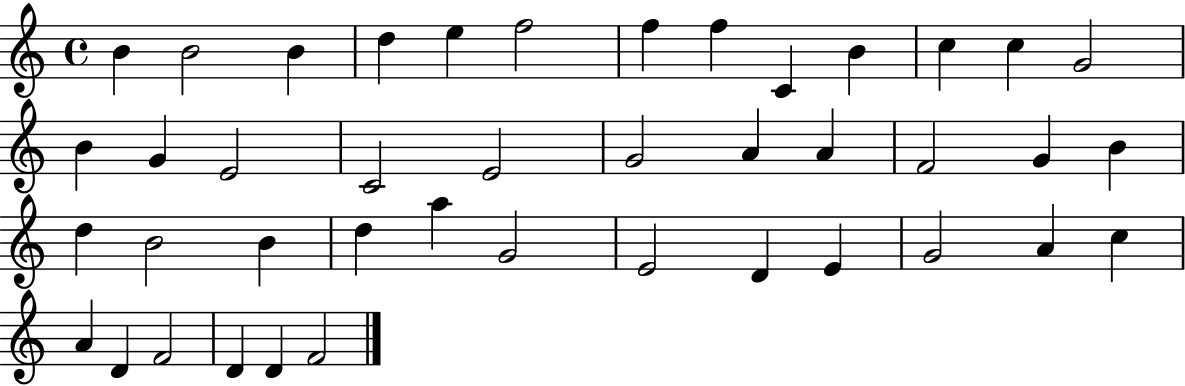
B4/q B4/h B4/q D5/q E5/q F5/h F5/q F5/q C4/q B4/q C5/q C5/q G4/h B4/q G4/q E4/h C4/h E4/h G4/h A4/q A4/q F4/h G4/q B4/q D5/q B4/h B4/q D5/q A5/q G4/h E4/h D4/q E4/q G4/h A4/q C5/q A4/q D4/q F4/h D4/q D4/q F4/h